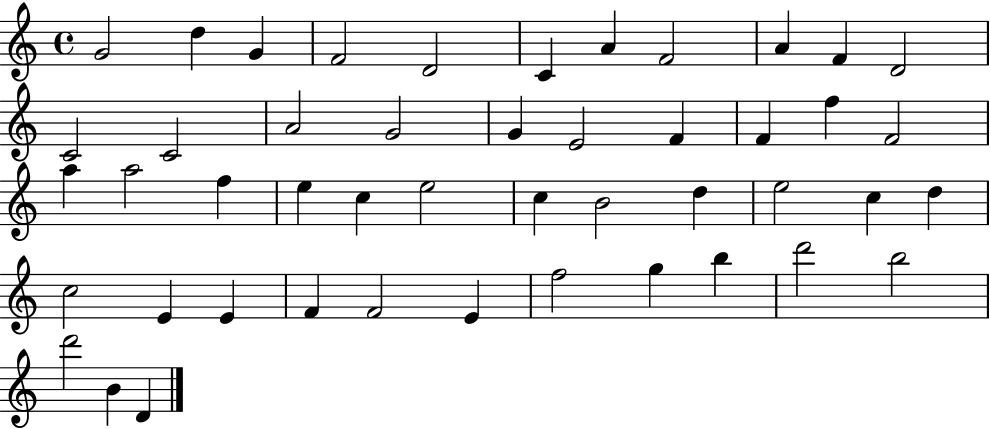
G4/h D5/q G4/q F4/h D4/h C4/q A4/q F4/h A4/q F4/q D4/h C4/h C4/h A4/h G4/h G4/q E4/h F4/q F4/q F5/q F4/h A5/q A5/h F5/q E5/q C5/q E5/h C5/q B4/h D5/q E5/h C5/q D5/q C5/h E4/q E4/q F4/q F4/h E4/q F5/h G5/q B5/q D6/h B5/h D6/h B4/q D4/q